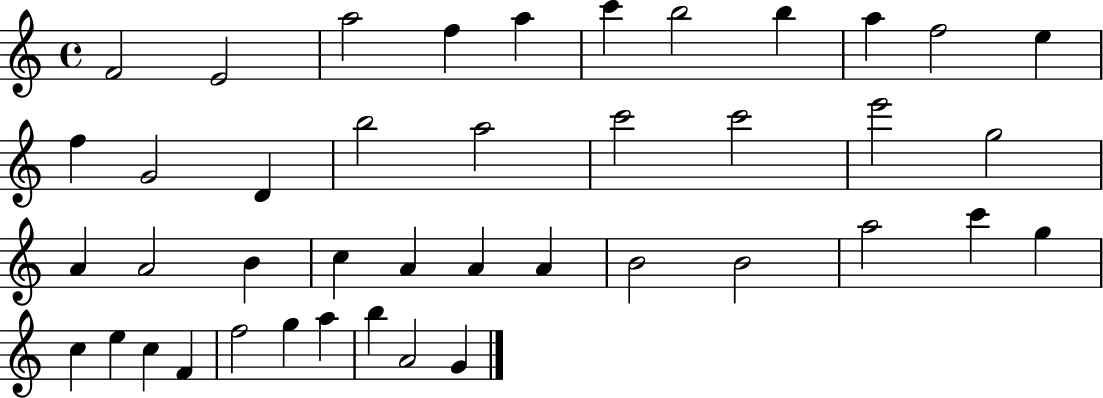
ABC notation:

X:1
T:
M:C
L:1/8
K:C
F4 E4 | a4 f2 a2 | c'2 b4 b2 | a2 f4 e2 |
f2 G4 D2 | b4 a4 | c'4 c'4 | e'4 g4 |
A2 A4 B2 | c2 A2 A2 A2 | B4 B4 | a4 c'2 g2 |
c2 e2 c2 F2 | f4 g2 a2 | b2 A4 G2 |]